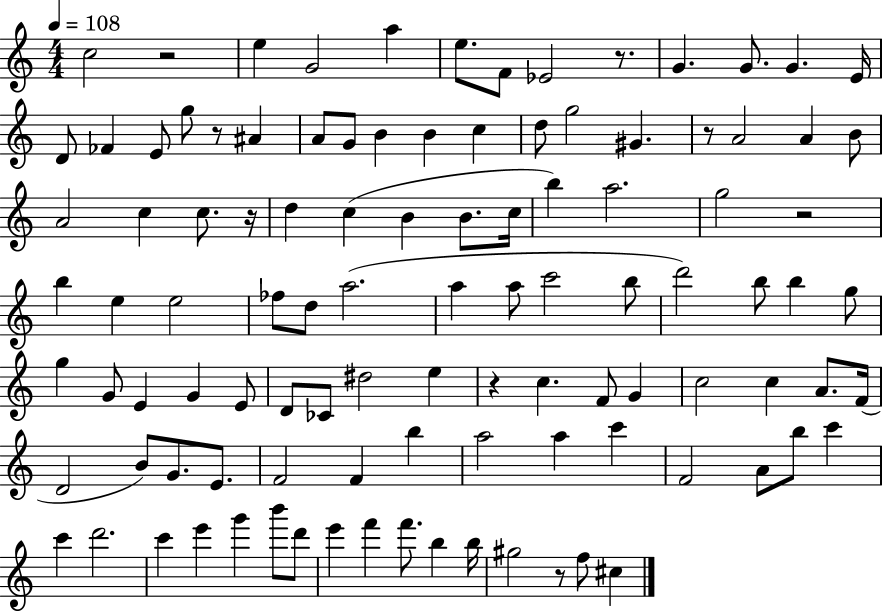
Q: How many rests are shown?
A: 8